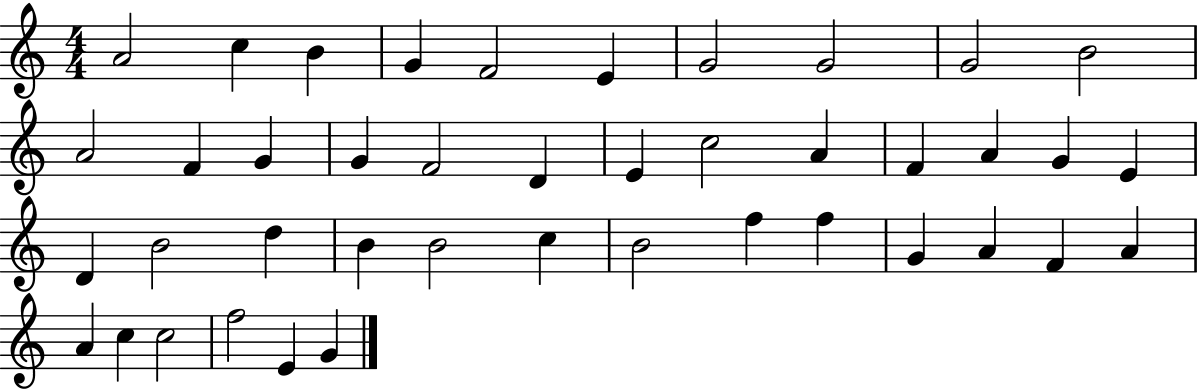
A4/h C5/q B4/q G4/q F4/h E4/q G4/h G4/h G4/h B4/h A4/h F4/q G4/q G4/q F4/h D4/q E4/q C5/h A4/q F4/q A4/q G4/q E4/q D4/q B4/h D5/q B4/q B4/h C5/q B4/h F5/q F5/q G4/q A4/q F4/q A4/q A4/q C5/q C5/h F5/h E4/q G4/q